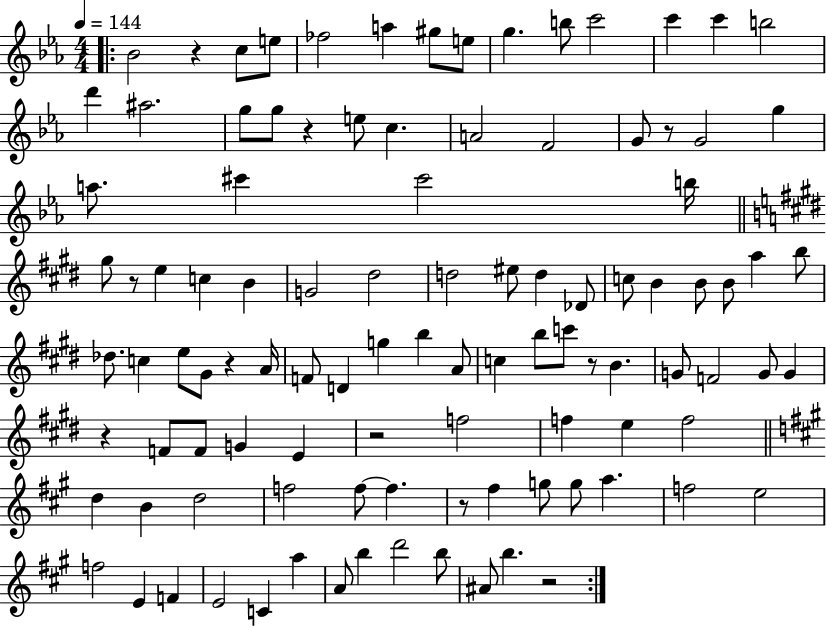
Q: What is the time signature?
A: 4/4